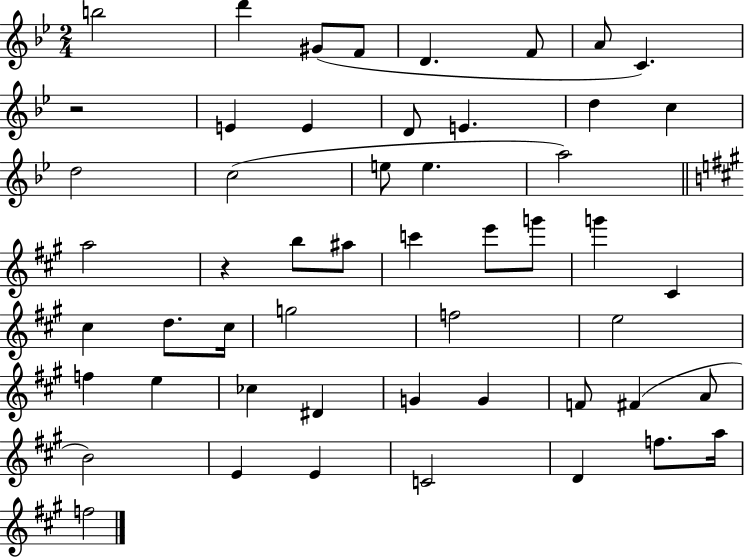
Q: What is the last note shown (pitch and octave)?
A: F5